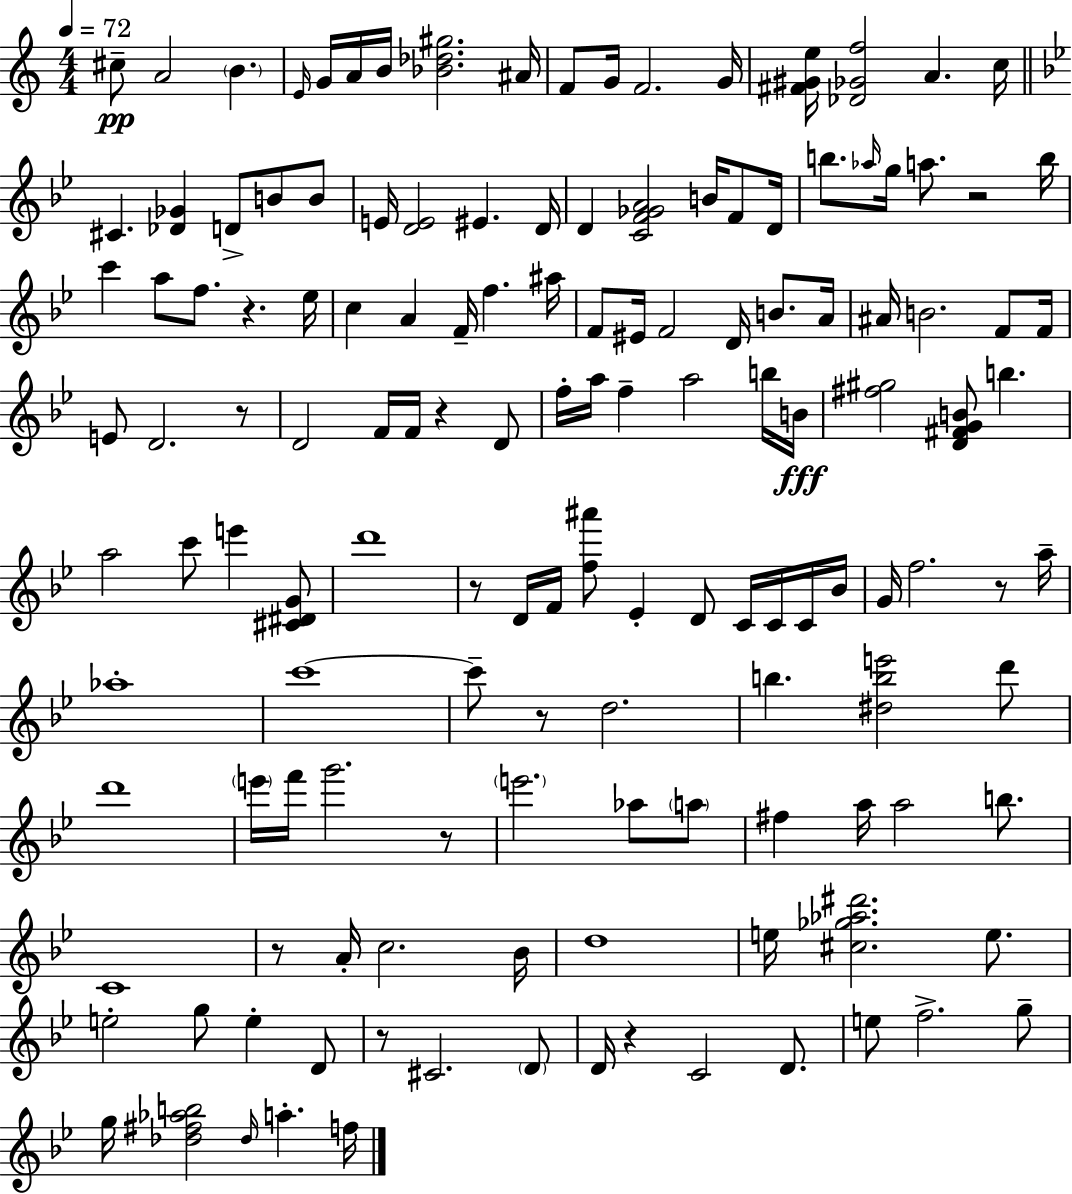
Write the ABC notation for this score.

X:1
T:
M:4/4
L:1/8
Q:1/4=72
K:C
!pp!!tenuto!^c A4 B3 | {E/2} G/2 A/2 B/2 [_B_d^g]6 ^A/2 | F G/2 F6 G/2 | [^F^Ge]/2 [_D_G=f]4 A3 c/2 ||
K:Gm
^C3 [_D_G]2 !accent!=D =B =B | =E/2 [D=E]4 ^E3 D/2 | D2 [CF_GA]4 =B/2 F D/2 | =b3/2 {_a/2} g/2 =a3/2 z4 =b/2 |
c'2 a f3/2 z3 e/2 | c2 A2 !tenuto!F/2 f3 ^a/2 | F ^E/2 F4 D/2 =B3/2 A/2 | ^A/2 =B6 F F/2 |
=E D6 z | D4 F/2 F/2 z2 D | .f/2 a/2 !tenuto!f2 a4 =b/2 !fff!=B/2 | [^f^g]4 [D^F=G=B] =b3 |
a4 c' =e'2 [^C^DG] | d'8 | z D/2 F/2 [f^a'] .E2 D C/2 C/2 C/2 B/2 | G/2 f6 z !tenuto!a/2 |
._a8 | c'8- | !tenuto!c' z d6 | =b3 [^d=b=e']4 =d' |
d'8 | =e'/2 f'/2 g'6 z | =e'6 _a =a | ^f2 a/2 a4 =b3/2 |
C8 | z .A/2 c6 B/2 | d8 | =e/2 [^c_g_a^d']6 =e3/2 |
.=e4 g .=e2 D | z ^C6 D | D/2 z2 C4 D3/2 | =e !accent!f6 !tenuto!g |
g/2 [_d^f_a=b]4 {_d/2} .=a3 =f/2 |]